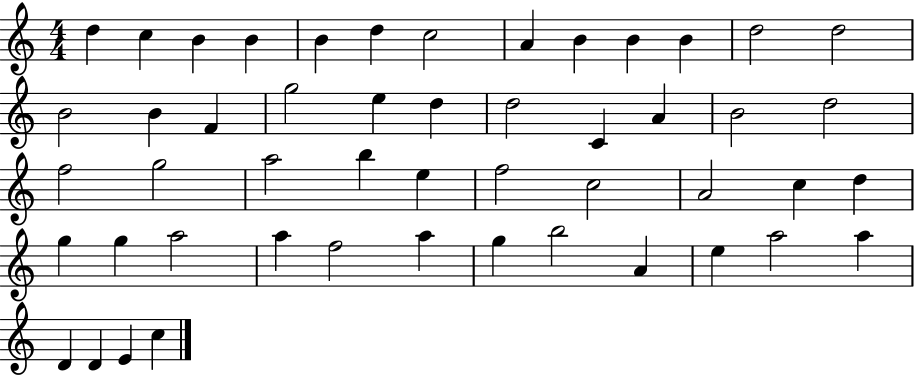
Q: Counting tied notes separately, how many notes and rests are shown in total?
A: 50